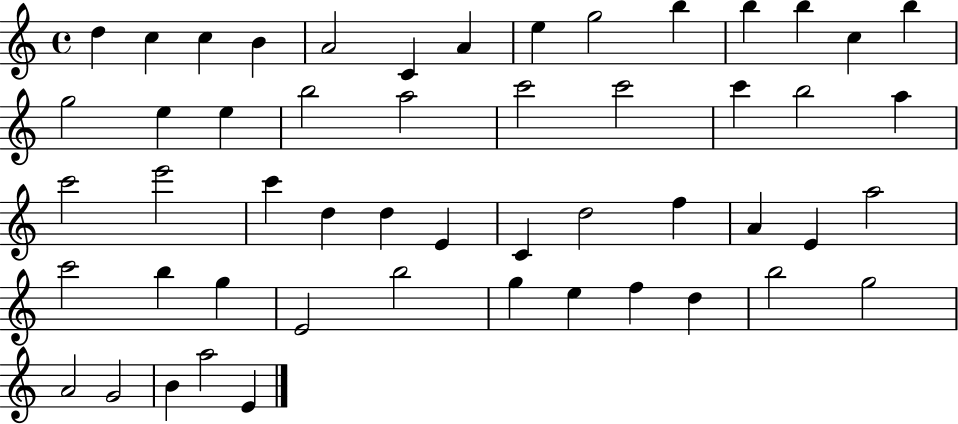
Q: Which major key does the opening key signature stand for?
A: C major